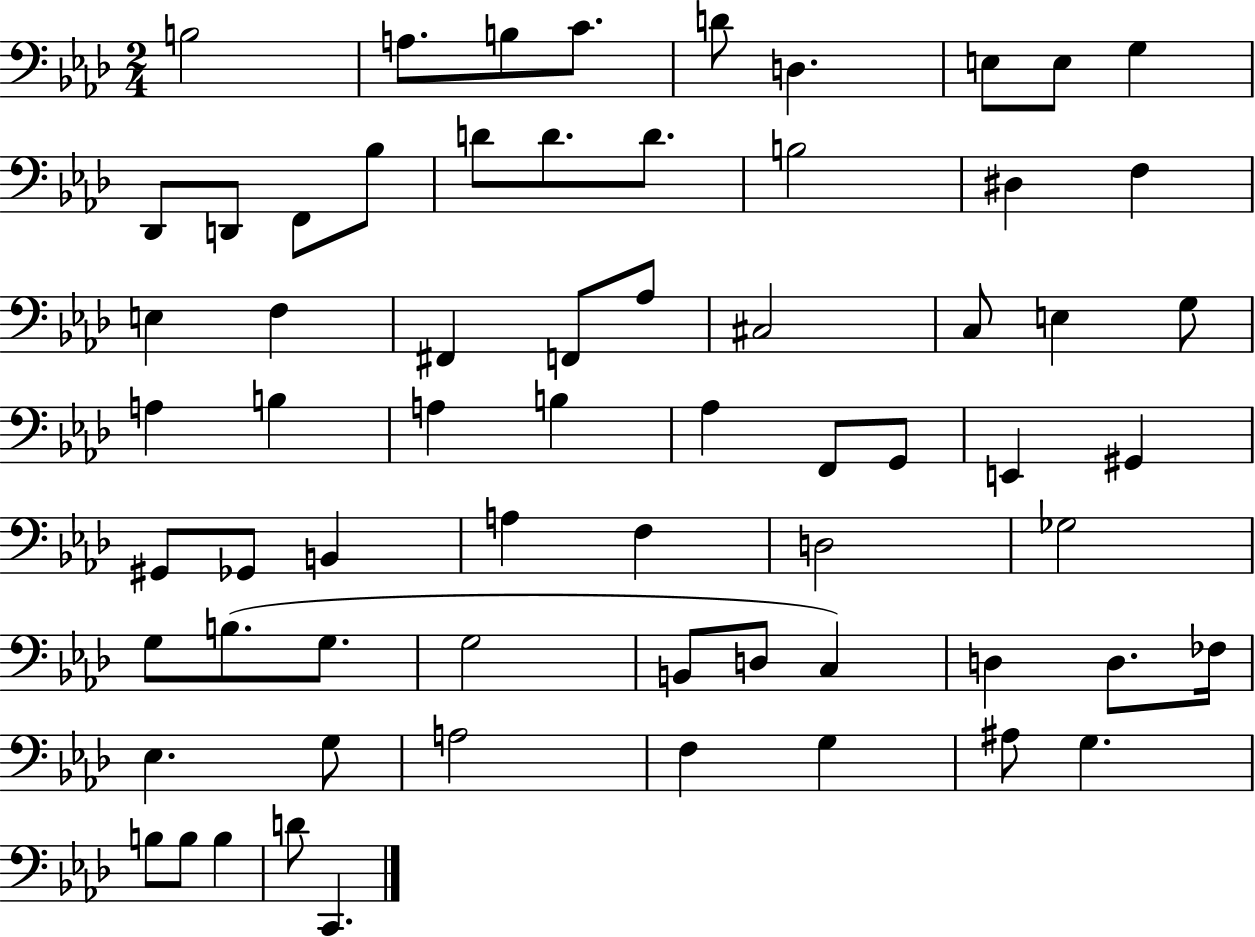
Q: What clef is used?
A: bass